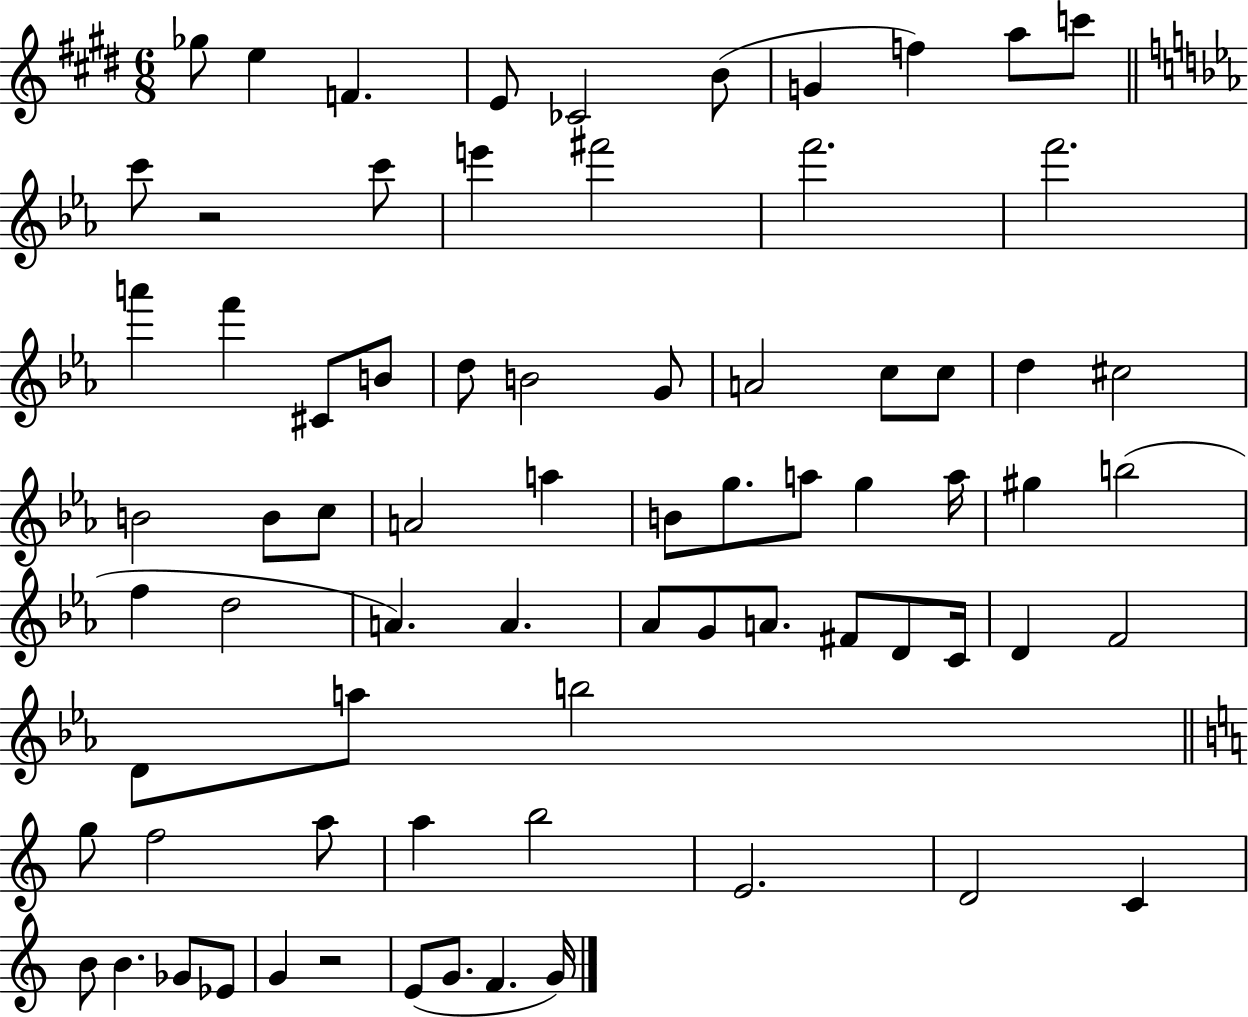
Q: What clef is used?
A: treble